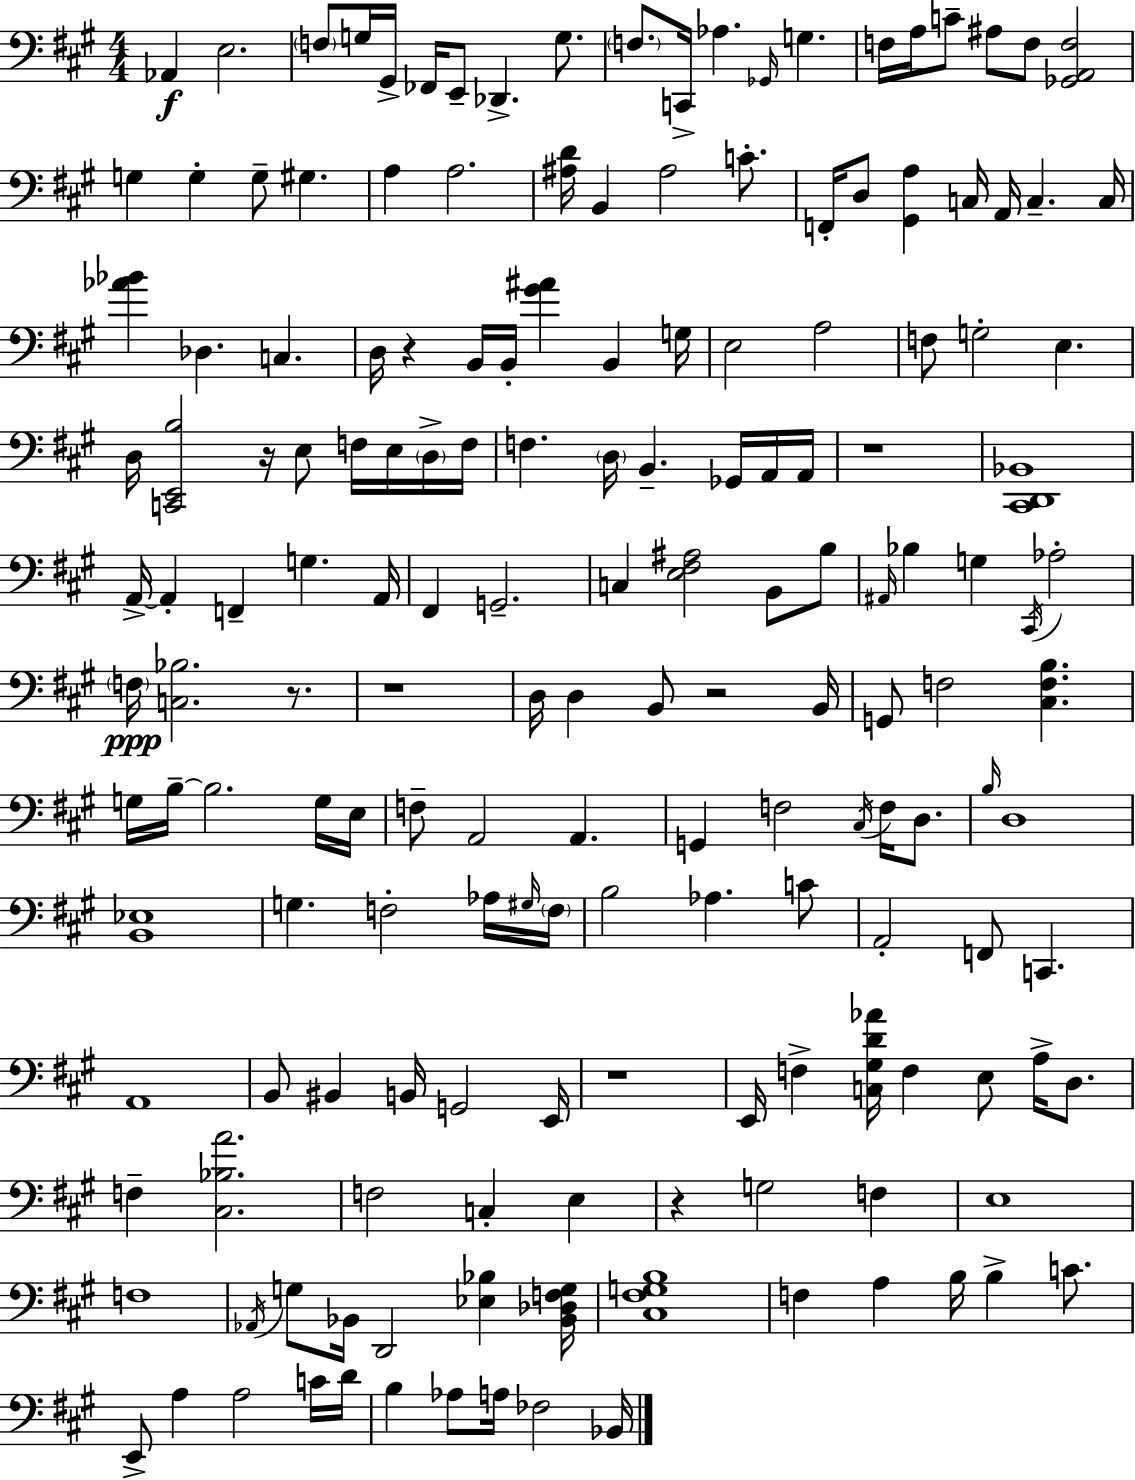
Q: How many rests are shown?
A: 8